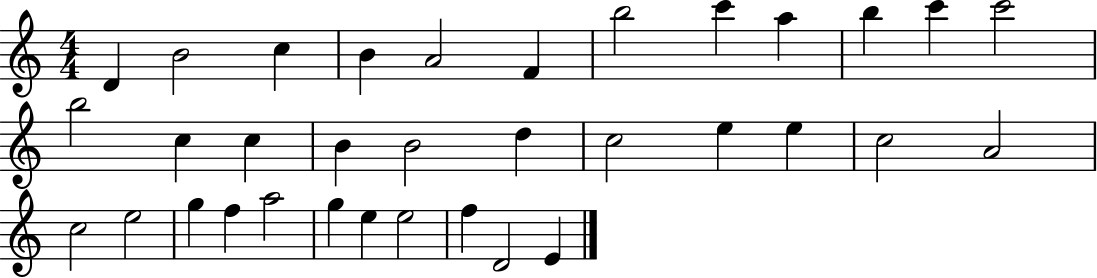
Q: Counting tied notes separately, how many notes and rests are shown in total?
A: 34